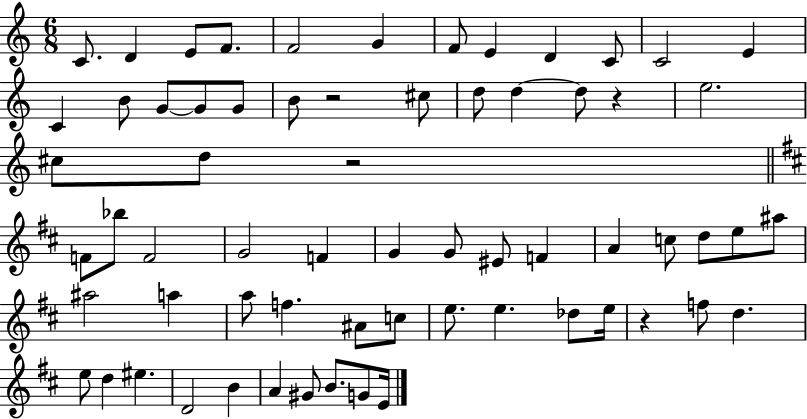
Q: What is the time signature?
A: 6/8